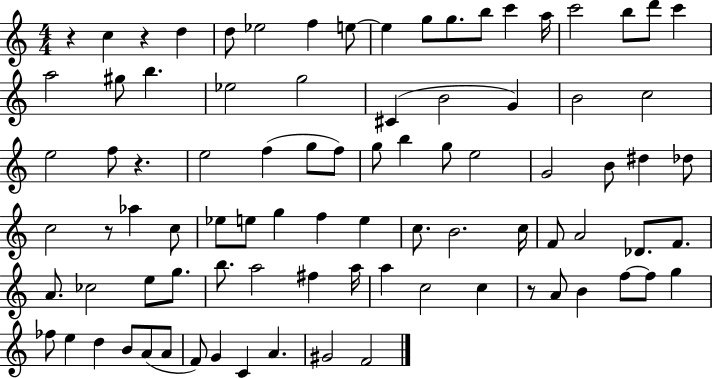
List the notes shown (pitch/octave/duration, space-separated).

R/q C5/q R/q D5/q D5/e Eb5/h F5/q E5/e E5/q G5/e G5/e. B5/e C6/q A5/s C6/h B5/e D6/e C6/q A5/h G#5/e B5/q. Eb5/h G5/h C#4/q B4/h G4/q B4/h C5/h E5/h F5/e R/q. E5/h F5/q G5/e F5/e G5/e B5/q G5/e E5/h G4/h B4/e D#5/q Db5/e C5/h R/e Ab5/q C5/e Eb5/e E5/e G5/q F5/q E5/q C5/e. B4/h. C5/s F4/e A4/h Db4/e. F4/e. A4/e. Cb5/h E5/e G5/e. B5/e. A5/h F#5/q A5/s A5/q C5/h C5/q R/e A4/e B4/q F5/e F5/e G5/q Fb5/e E5/q D5/q B4/e A4/e A4/e F4/e G4/q C4/q A4/q. G#4/h F4/h